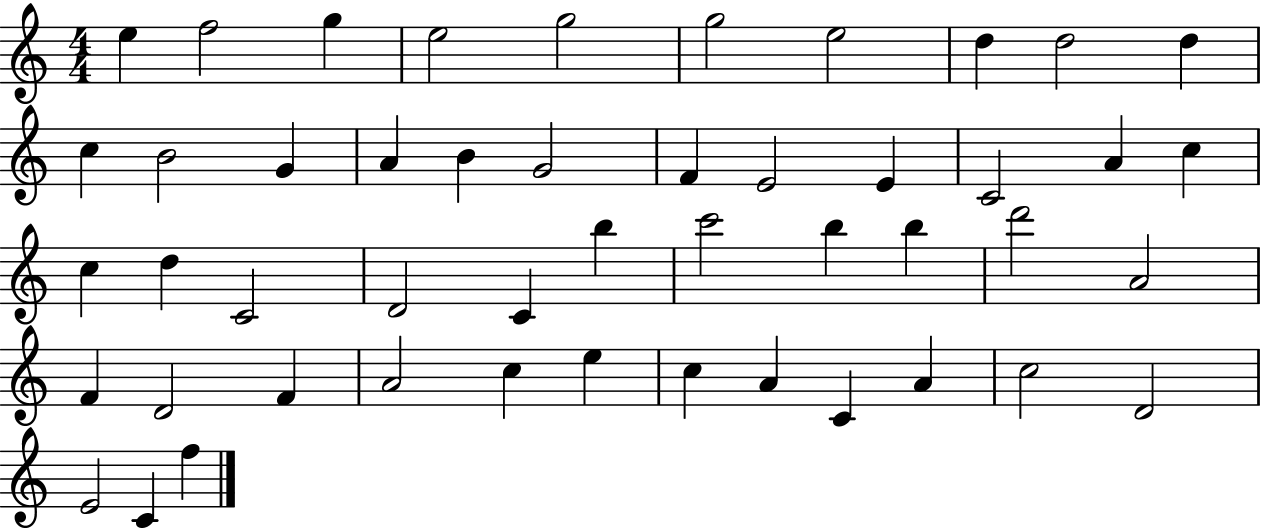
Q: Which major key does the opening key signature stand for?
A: C major